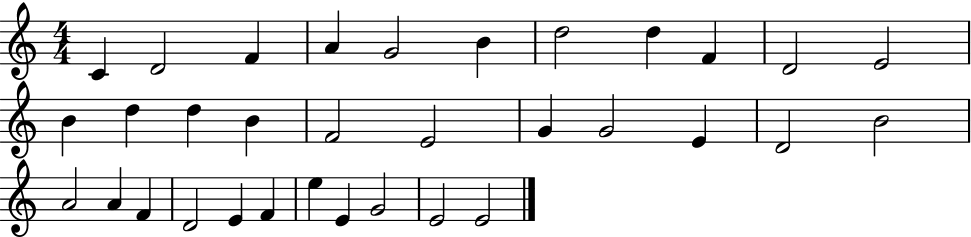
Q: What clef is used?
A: treble